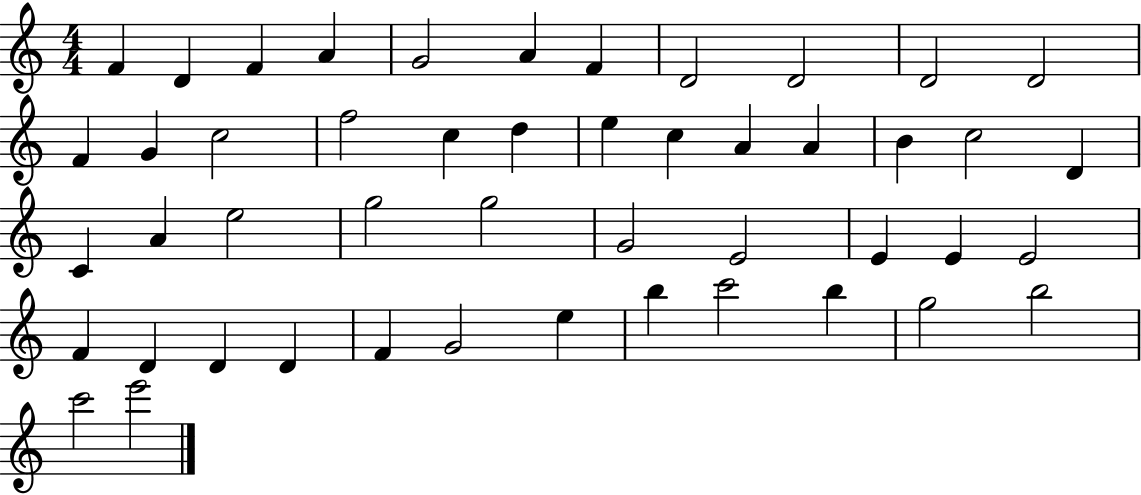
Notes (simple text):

F4/q D4/q F4/q A4/q G4/h A4/q F4/q D4/h D4/h D4/h D4/h F4/q G4/q C5/h F5/h C5/q D5/q E5/q C5/q A4/q A4/q B4/q C5/h D4/q C4/q A4/q E5/h G5/h G5/h G4/h E4/h E4/q E4/q E4/h F4/q D4/q D4/q D4/q F4/q G4/h E5/q B5/q C6/h B5/q G5/h B5/h C6/h E6/h